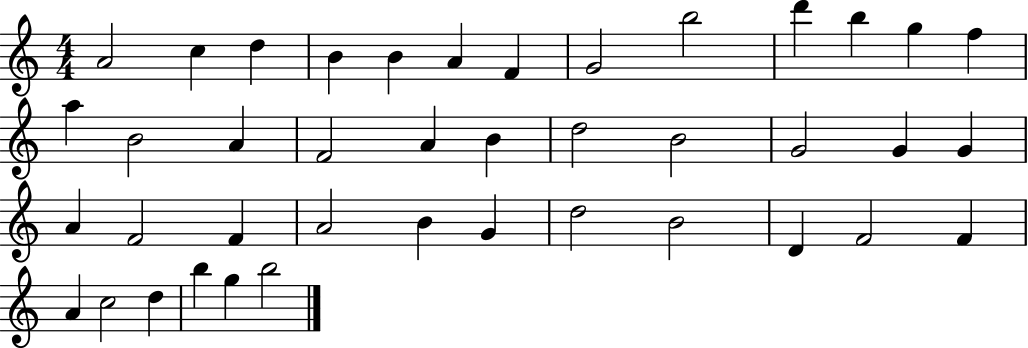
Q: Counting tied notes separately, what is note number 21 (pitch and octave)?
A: B4